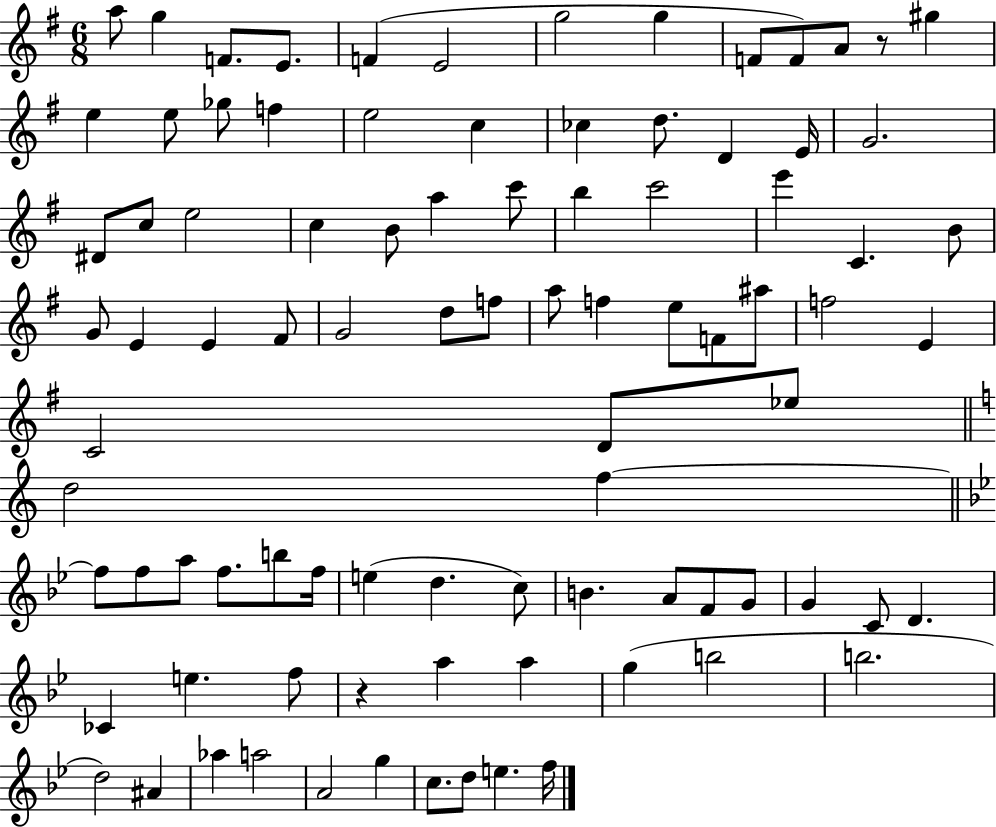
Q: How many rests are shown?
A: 2